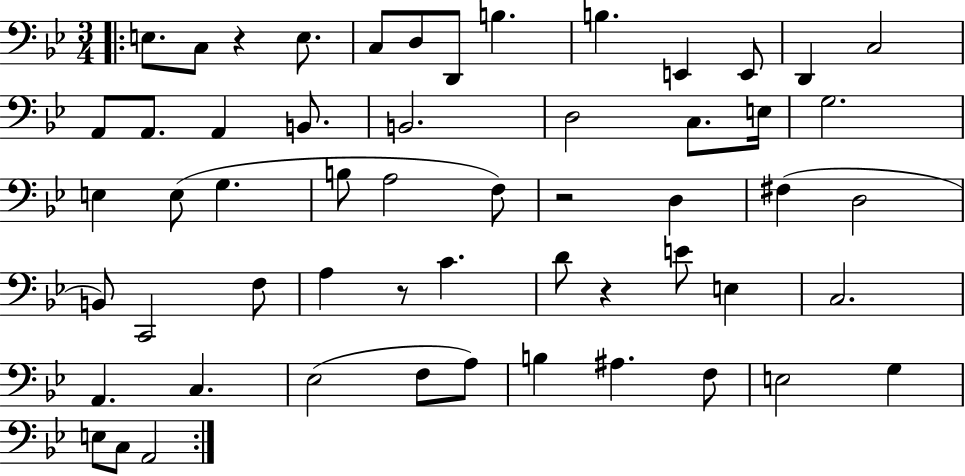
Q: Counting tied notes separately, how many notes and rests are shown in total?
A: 56